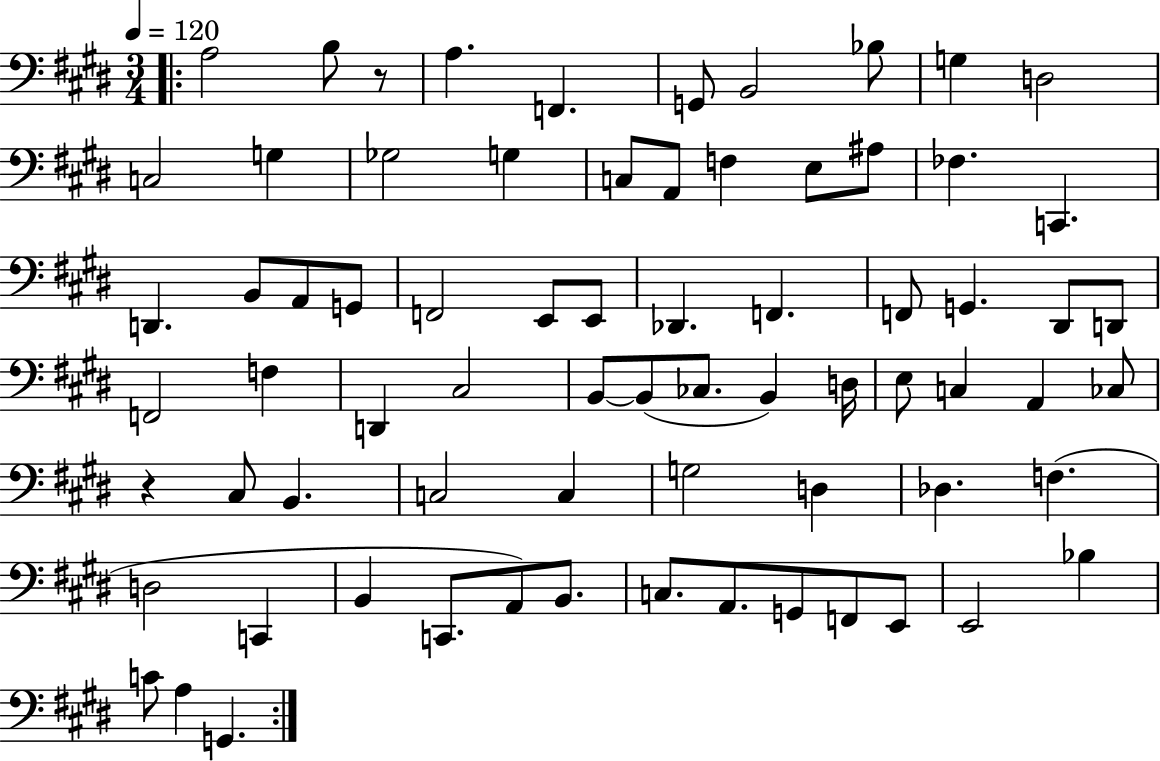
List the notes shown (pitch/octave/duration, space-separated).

A3/h B3/e R/e A3/q. F2/q. G2/e B2/h Bb3/e G3/q D3/h C3/h G3/q Gb3/h G3/q C3/e A2/e F3/q E3/e A#3/e Fb3/q. C2/q. D2/q. B2/e A2/e G2/e F2/h E2/e E2/e Db2/q. F2/q. F2/e G2/q. D#2/e D2/e F2/h F3/q D2/q C#3/h B2/e B2/e Cb3/e. B2/q D3/s E3/e C3/q A2/q Cb3/e R/q C#3/e B2/q. C3/h C3/q G3/h D3/q Db3/q. F3/q. D3/h C2/q B2/q C2/e. A2/e B2/e. C3/e. A2/e. G2/e F2/e E2/e E2/h Bb3/q C4/e A3/q G2/q.